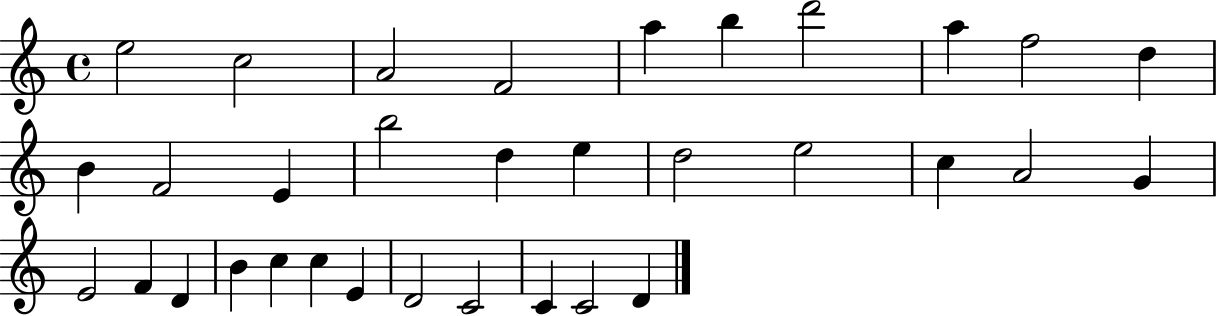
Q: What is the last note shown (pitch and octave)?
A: D4